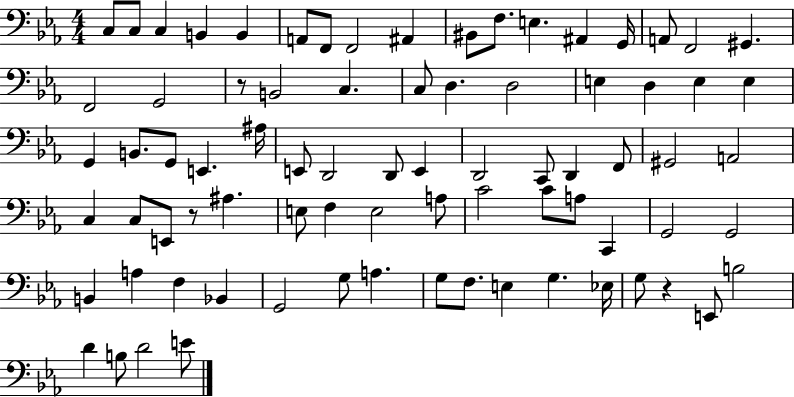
{
  \clef bass
  \numericTimeSignature
  \time 4/4
  \key ees \major
  c8 c8 c4 b,4 b,4 | a,8 f,8 f,2 ais,4 | bis,8 f8. e4. ais,4 g,16 | a,8 f,2 gis,4. | \break f,2 g,2 | r8 b,2 c4. | c8 d4. d2 | e4 d4 e4 e4 | \break g,4 b,8. g,8 e,4. ais16 | e,8 d,2 d,8 e,4 | d,2 c,8 d,4 f,8 | gis,2 a,2 | \break c4 c8 e,8 r8 ais4. | e8 f4 e2 a8 | c'2 c'8 a8 c,4 | g,2 g,2 | \break b,4 a4 f4 bes,4 | g,2 g8 a4. | g8 f8. e4 g4. ees16 | g8 r4 e,8 b2 | \break d'4 b8 d'2 e'8 | \bar "|."
}